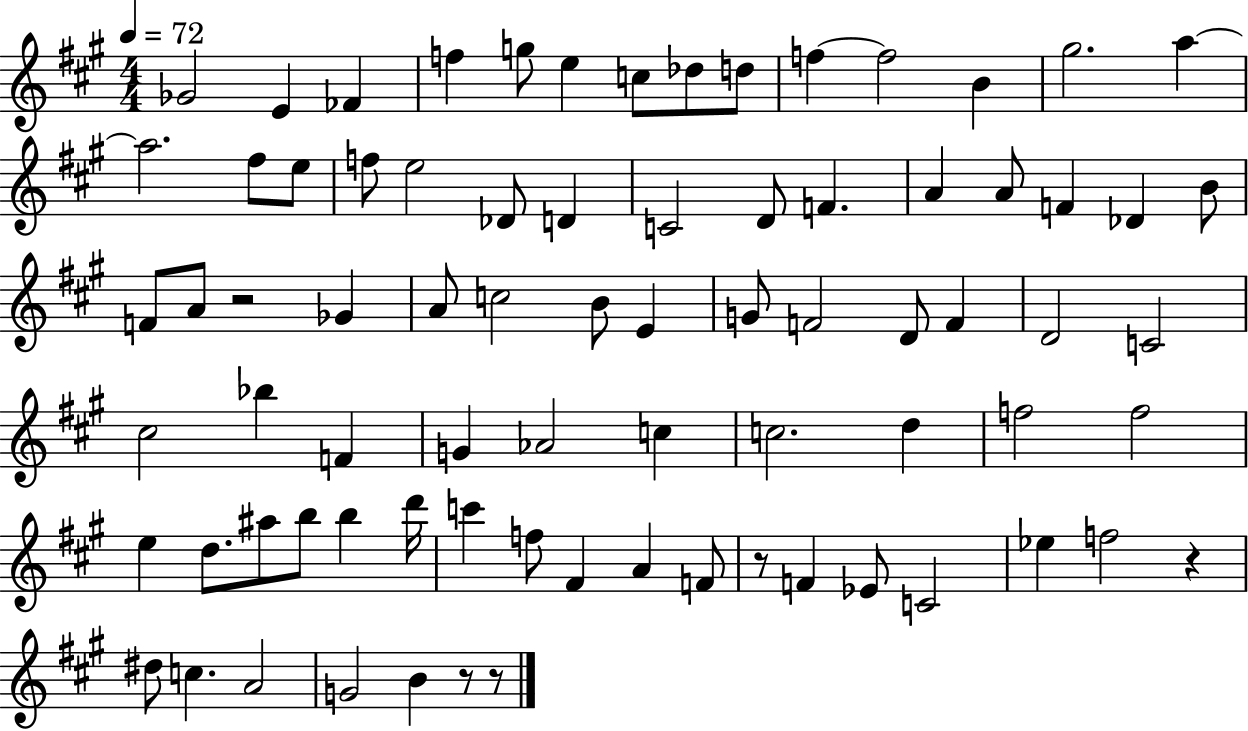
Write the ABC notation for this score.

X:1
T:
M:4/4
L:1/8
Q:1/4=72
K:A
_G4 E2 _F2 | =f2 =g e2 =c _d =d | =f2- =f4 B2 | g6 a2- |
a6 f e | =f e4 _D =D2 | =C4 D =F3 | A2 A =F2 _D2 B |
=F A z4 _G2 | A =c4 B E2 | =G =F4 D =F2 | D4 =C4 |
c4 _b2 =F2 | =G2 _A4 =c2 | =c6 d2 | =f4 =f4 |
e2 d3/2 ^a b b2 d'/2 | =c'2 =f ^F2 A2 =F | z =F2 _E =C4 | _e2 =f4 z2 |
^d =c3 A4 | =G4 B2 z z |]